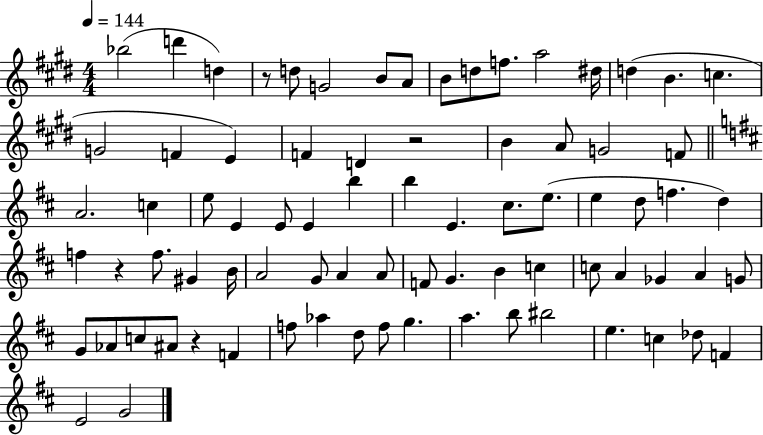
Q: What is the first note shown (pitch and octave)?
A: Bb5